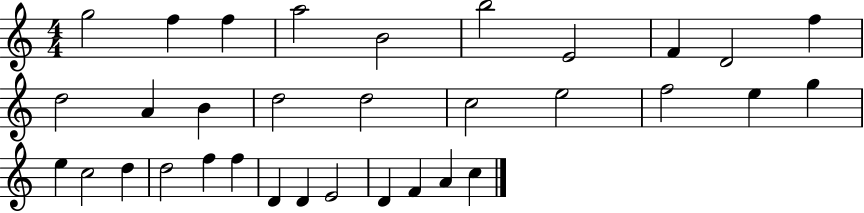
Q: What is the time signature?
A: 4/4